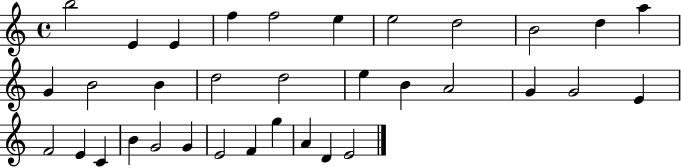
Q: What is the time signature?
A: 4/4